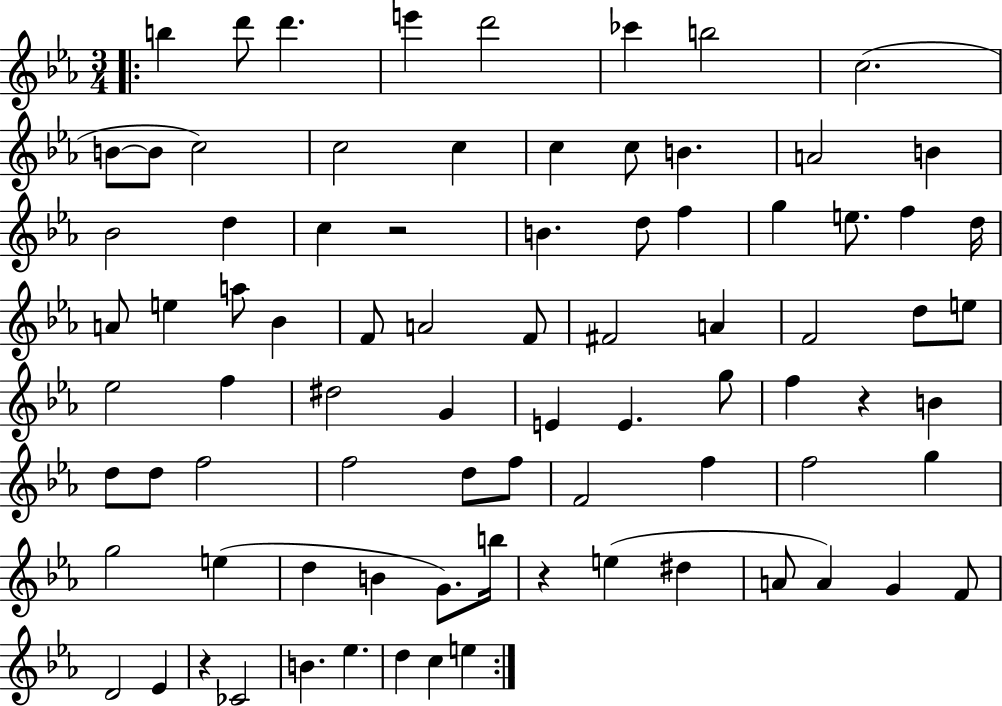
B5/q D6/e D6/q. E6/q D6/h Cb6/q B5/h C5/h. B4/e B4/e C5/h C5/h C5/q C5/q C5/e B4/q. A4/h B4/q Bb4/h D5/q C5/q R/h B4/q. D5/e F5/q G5/q E5/e. F5/q D5/s A4/e E5/q A5/e Bb4/q F4/e A4/h F4/e F#4/h A4/q F4/h D5/e E5/e Eb5/h F5/q D#5/h G4/q E4/q E4/q. G5/e F5/q R/q B4/q D5/e D5/e F5/h F5/h D5/e F5/e F4/h F5/q F5/h G5/q G5/h E5/q D5/q B4/q G4/e. B5/s R/q E5/q D#5/q A4/e A4/q G4/q F4/e D4/h Eb4/q R/q Cb4/h B4/q. Eb5/q. D5/q C5/q E5/q